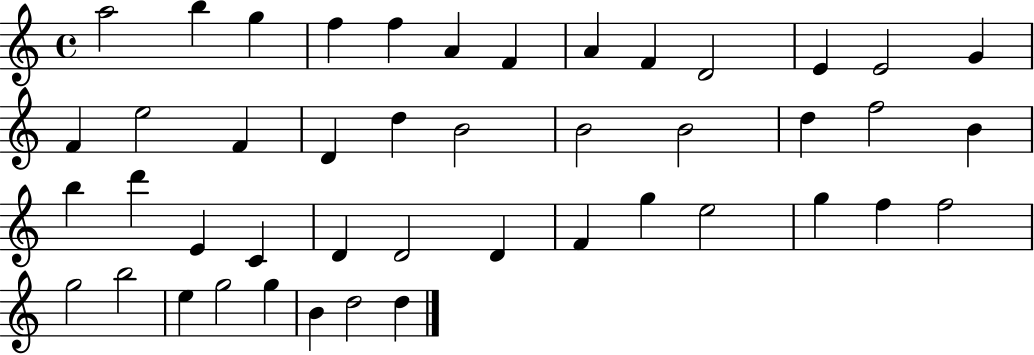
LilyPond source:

{
  \clef treble
  \time 4/4
  \defaultTimeSignature
  \key c \major
  a''2 b''4 g''4 | f''4 f''4 a'4 f'4 | a'4 f'4 d'2 | e'4 e'2 g'4 | \break f'4 e''2 f'4 | d'4 d''4 b'2 | b'2 b'2 | d''4 f''2 b'4 | \break b''4 d'''4 e'4 c'4 | d'4 d'2 d'4 | f'4 g''4 e''2 | g''4 f''4 f''2 | \break g''2 b''2 | e''4 g''2 g''4 | b'4 d''2 d''4 | \bar "|."
}